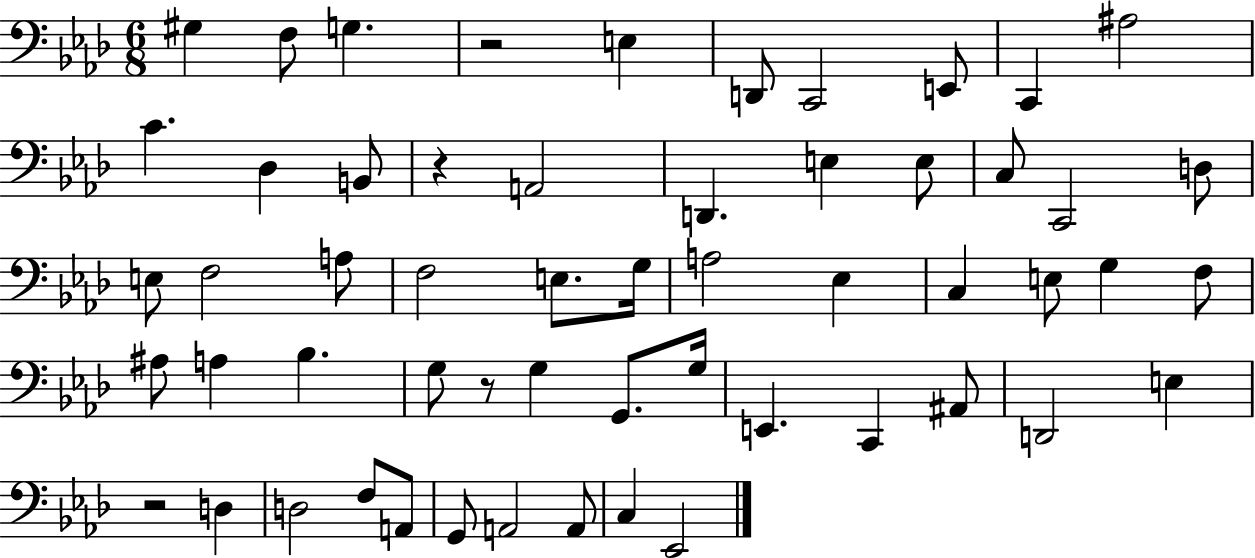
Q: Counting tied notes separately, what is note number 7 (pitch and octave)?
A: E2